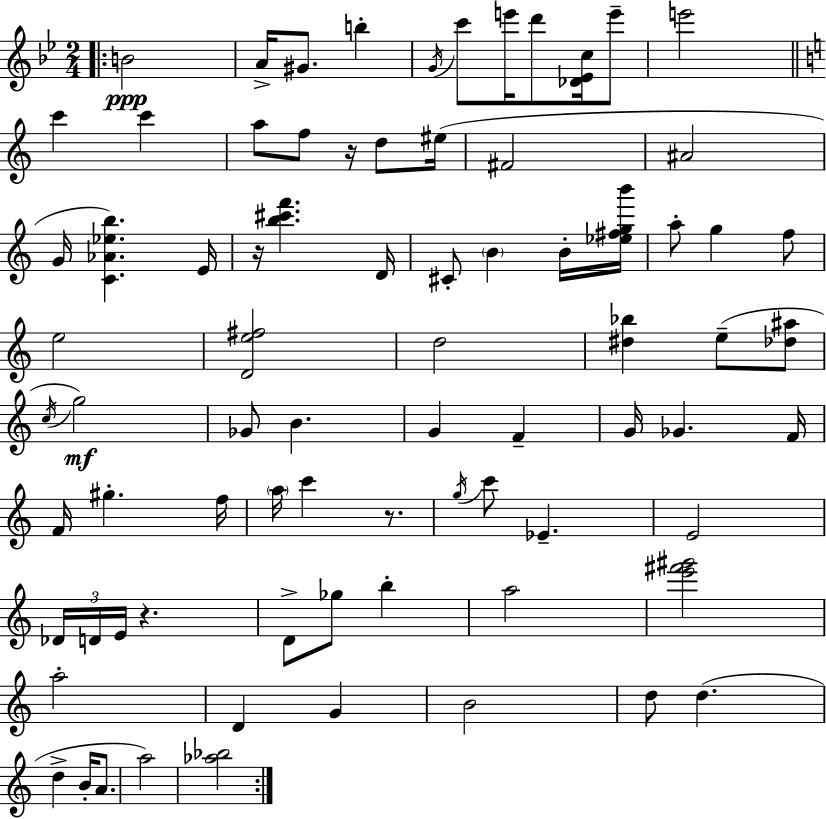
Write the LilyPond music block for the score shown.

{
  \clef treble
  \numericTimeSignature
  \time 2/4
  \key g \minor
  \repeat volta 2 { \bar ".|:" b'2\ppp | a'16-> gis'8. b''4-. | \acciaccatura { g'16 } c'''8 e'''16 d'''8 <des' ees' c''>16 e'''8-- | e'''2 | \break \bar "||" \break \key c \major c'''4 c'''4 | a''8 f''8 r16 d''8 eis''16( | fis'2 | ais'2 | \break g'16 <c' aes' ees'' b''>4.) e'16 | r16 <b'' cis''' f'''>4. d'16 | cis'8-. \parenthesize b'4 b'16-. <ees'' fis'' g'' b'''>16 | a''8-. g''4 f''8 | \break e''2 | <d' e'' fis''>2 | d''2 | <dis'' bes''>4 e''8--( <des'' ais''>8 | \break \acciaccatura { c''16 }\mf) g''2 | ges'8 b'4. | g'4 f'4-- | g'16 ges'4. f'16 | \break f'16 gis''4.-. f''16 | \parenthesize a''16 c'''4 r8. | \acciaccatura { g''16 } c'''8 ees'4.-- | e'2 | \break \tuplet 3/2 { des'16 d'16 e'16 } r4. | d'8-> ges''8 b''4-. | a''2 | <e''' fis''' gis'''>2 | \break a''2-. | d'4 g'4 | b'2 | d''8 d''4.( | \break d''4-> b'16-. a'8. | a''2) | <aes'' bes''>2 | }
}